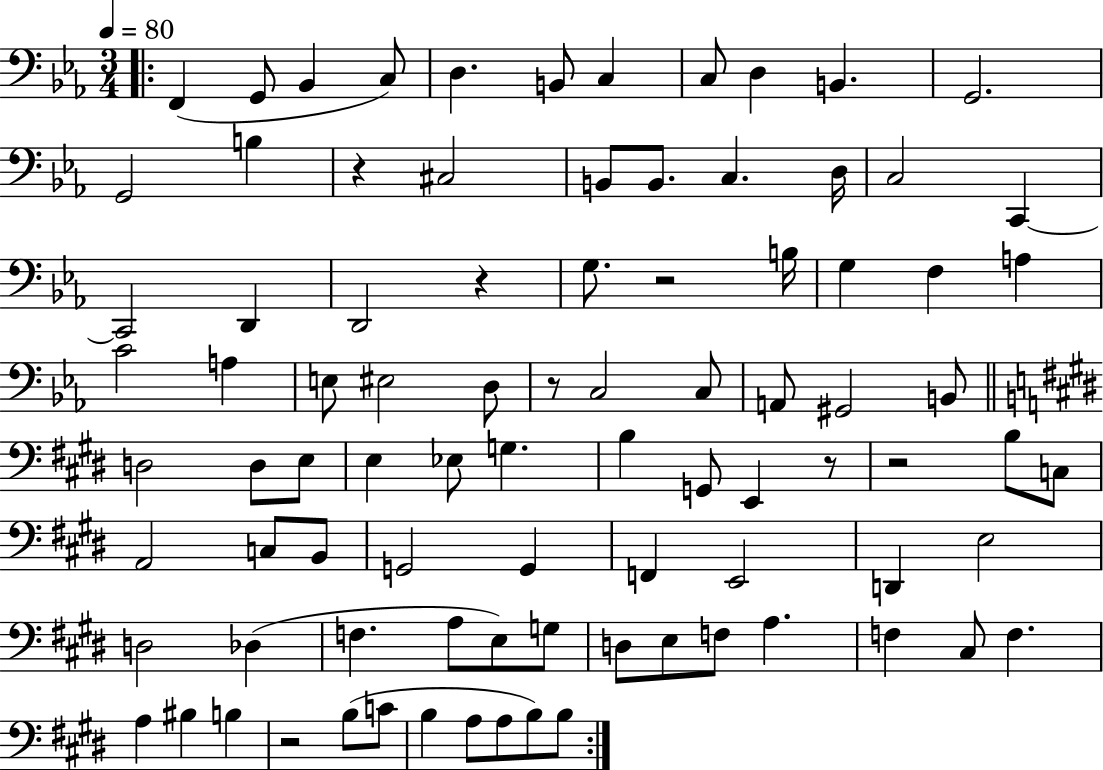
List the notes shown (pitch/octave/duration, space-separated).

F2/q G2/e Bb2/q C3/e D3/q. B2/e C3/q C3/e D3/q B2/q. G2/h. G2/h B3/q R/q C#3/h B2/e B2/e. C3/q. D3/s C3/h C2/q C2/h D2/q D2/h R/q G3/e. R/h B3/s G3/q F3/q A3/q C4/h A3/q E3/e E#3/h D3/e R/e C3/h C3/e A2/e G#2/h B2/e D3/h D3/e E3/e E3/q Eb3/e G3/q. B3/q G2/e E2/q R/e R/h B3/e C3/e A2/h C3/e B2/e G2/h G2/q F2/q E2/h D2/q E3/h D3/h Db3/q F3/q. A3/e E3/e G3/e D3/e E3/e F3/e A3/q. F3/q C#3/e F3/q. A3/q B#3/q B3/q R/h B3/e C4/e B3/q A3/e A3/e B3/e B3/e